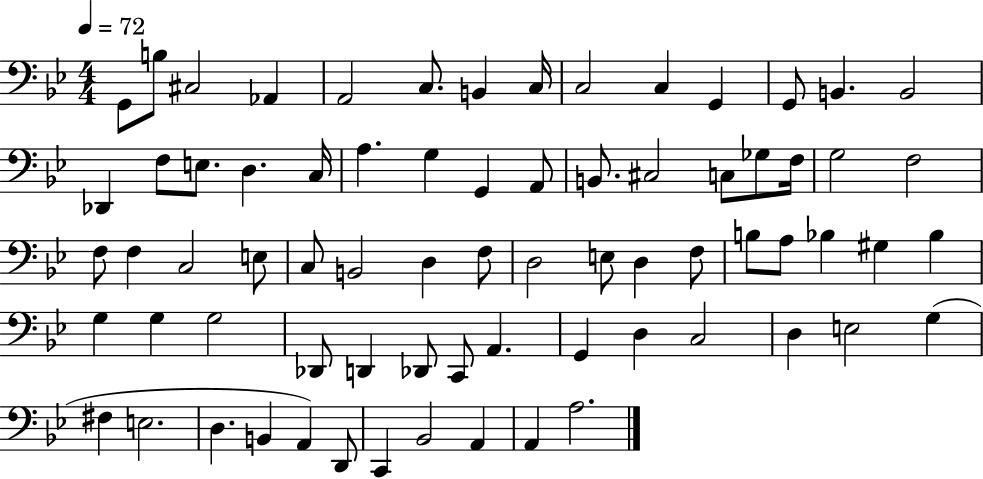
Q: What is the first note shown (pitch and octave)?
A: G2